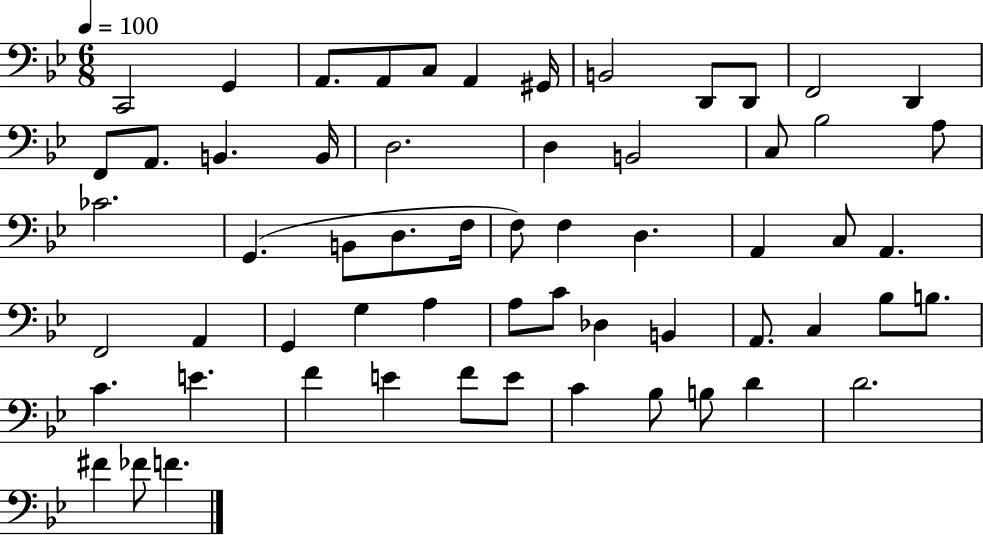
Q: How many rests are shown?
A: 0